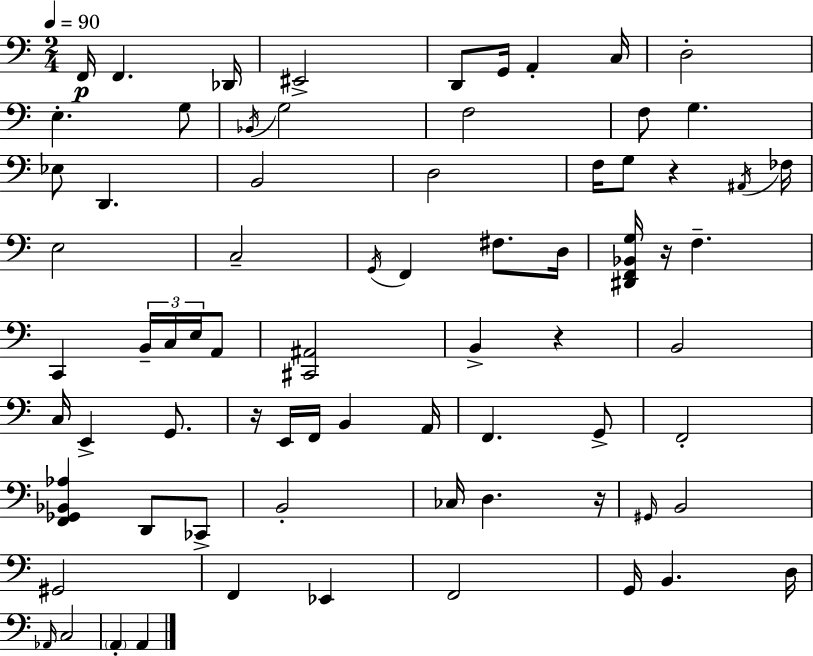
{
  \clef bass
  \numericTimeSignature
  \time 2/4
  \key a \minor
  \tempo 4 = 90
  f,16\p f,4. des,16 | eis,2-> | d,8 g,16 a,4-. c16 | d2-. | \break e4.-. g8 | \acciaccatura { bes,16 } g2 | f2 | f8 g4. | \break ees8 d,4. | b,2 | d2 | f16 g8 r4 \acciaccatura { ais,16 } fes16 | \break e2 | c2-- | \acciaccatura { g,16 } f,4 fis8. d16 | <dis, f, bes, g>16 r16 f4.-- | \break c,4 \tuplet 3/2 { b,16-- c16 e16 } a,8 | <cis, ais,>2 | b,4-> r4 | b,2 | \break c16 e,4-> g,8. | r16 e,16 f,16 b,4 a,16 | f,4. g,8-> | f,2-. | \break <f, ges, bes, aes>4 d,8 ces,8-> | b,2-. | ces16 d4. r16 | \grace { gis,16 } b,2 | \break gis,2 | f,4 ees,4 | f,2 | g,16 b,4. d16 | \break \grace { aes,16 } c2 | \parenthesize a,4-. a,4 | \bar "|."
}